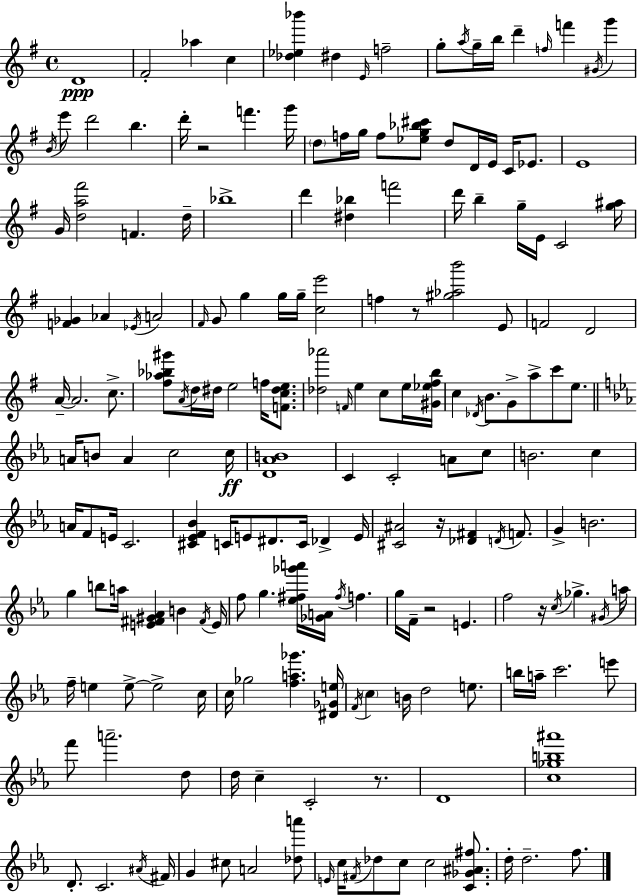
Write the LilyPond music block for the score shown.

{
  \clef treble
  \time 4/4
  \defaultTimeSignature
  \key g \major
  d'1\ppp | fis'2-. aes''4 c''4 | <des'' ees'' bes'''>4 dis''4 \grace { e'16 } f''2-- | g''8-. \acciaccatura { a''16 } g''16-- b''16 d'''4-- \grace { f''16 } f'''4 \acciaccatura { gis'16 } g'''4 | \break \acciaccatura { b'16 } e'''8 d'''2 b''4. | d'''16-. r2 f'''4. g'''16 | \parenthesize d''8 f''16 g''16 f''8 <ees'' g'' bes'' cis'''>8 d''8 d'16 e'16 c'16 ees'8. | e'1 | \break g'16 <d'' a'' fis'''>2 f'4. d''16-- | bes''1-> | d'''4 <dis'' bes''>4 f'''2 | d'''16 b''4-- g''16-- e'16 c'2 <g'' ais''>16 | \break <f' ges'>4 aes'4 \acciaccatura { ees'16 } a'2 | \grace { fis'16 } g'8 g''4 g''16 g''16-- <c'' e'''>2 | f''4 r8 <gis'' aes'' b'''>2 e'8 | f'2 d'2 | \break a'16--~ a'2. c''8.-> | <fis'' aes'' bes'' gis'''>8 \acciaccatura { a'16 } d''16 dis''16 e''2 f''16 <f' c'' dis'' e''>8. | <des'' aes'''>2 \grace { f'16 } e''4 c''8 e''16 <gis' ees'' fis'' b''>16 | c''4 \acciaccatura { des'16 } b'8. g'8-> a''8-> c'''8 e''8. | \break \bar "||" \break \key ees \major a'16 b'8 a'4 c''2 c''16\ff | <d' aes' b'>1 | c'4 c'2-. a'8 c''8 | b'2. c''4 | \break a'16 f'8 e'16 c'2. | <cis' ees' f' bes'>4 c'16 e'8 dis'8. c'16 des'4-> e'16 | <cis' ais'>2 r16 <des' fis'>4 \acciaccatura { d'16 } f'8. | g'4-> b'2. | \break g''4 b''8 a''16 <e' fis' gis' aes'>4 b'4 \acciaccatura { fis'16 } e'16 | f''8 g''4. <ees'' fis'' ges''' a'''>16 <ges' a'>16 \acciaccatura { fis''16 } f''4. | g''16 f'16-- r2 e'4. | f''2 r16 \acciaccatura { c''16 } ges''4.-> \acciaccatura { gis'16 } a''16 | \break f''16-- e''4 e''8->~ e''2-> c''16 | c''16 ges''2 <f'' a'' ges'''>4. <dis' ges' e''>16 | \acciaccatura { f'16 } \parenthesize c''4 b'16 d''2 e''8. | b''16 a''16-- c'''2. e'''8 | \break f'''8 a'''2.-- d''8 | d''16 c''4-- c'2-. r8. | d'1 | <c'' ges'' b'' ais'''>1 | \break d'8.-. c'2. \acciaccatura { ais'16 } fis'16 | g'4 cis''8 a'2 <des'' a'''>8 | \grace { e'16 } c''16 \acciaccatura { fis'16 } des''8 c''8 c''2 <c' ges' ais' fis''>8. | d''16-. d''2.-- f''8. | \break \bar "|."
}